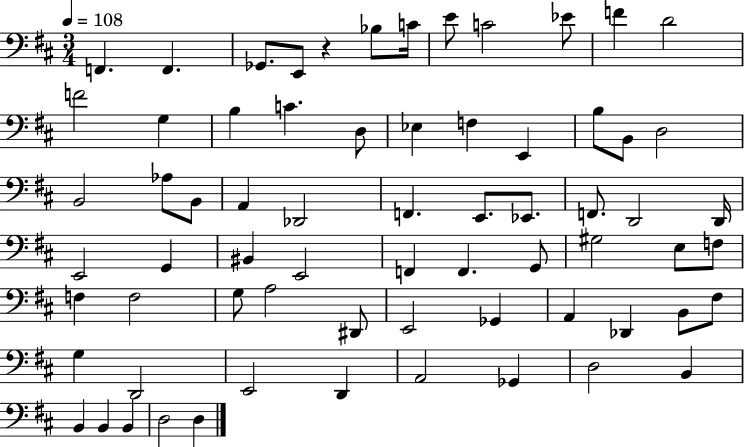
{
  \clef bass
  \numericTimeSignature
  \time 3/4
  \key d \major
  \tempo 4 = 108
  f,4. f,4. | ges,8. e,8 r4 bes8 c'16 | e'8 c'2 ees'8 | f'4 d'2 | \break f'2 g4 | b4 c'4. d8 | ees4 f4 e,4 | b8 b,8 d2 | \break b,2 aes8 b,8 | a,4 des,2 | f,4. e,8. ees,8. | f,8. d,2 d,16 | \break e,2 g,4 | bis,4 e,2 | f,4 f,4. g,8 | gis2 e8 f8 | \break f4 f2 | g8 a2 dis,8 | e,2 ges,4 | a,4 des,4 b,8 fis8 | \break g4 d,2 | e,2 d,4 | a,2 ges,4 | d2 b,4 | \break b,4 b,4 b,4 | d2 d4 | \bar "|."
}